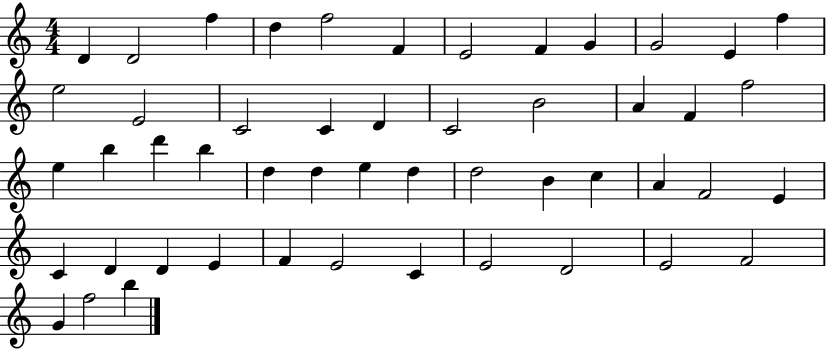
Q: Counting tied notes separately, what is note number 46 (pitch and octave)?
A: E4